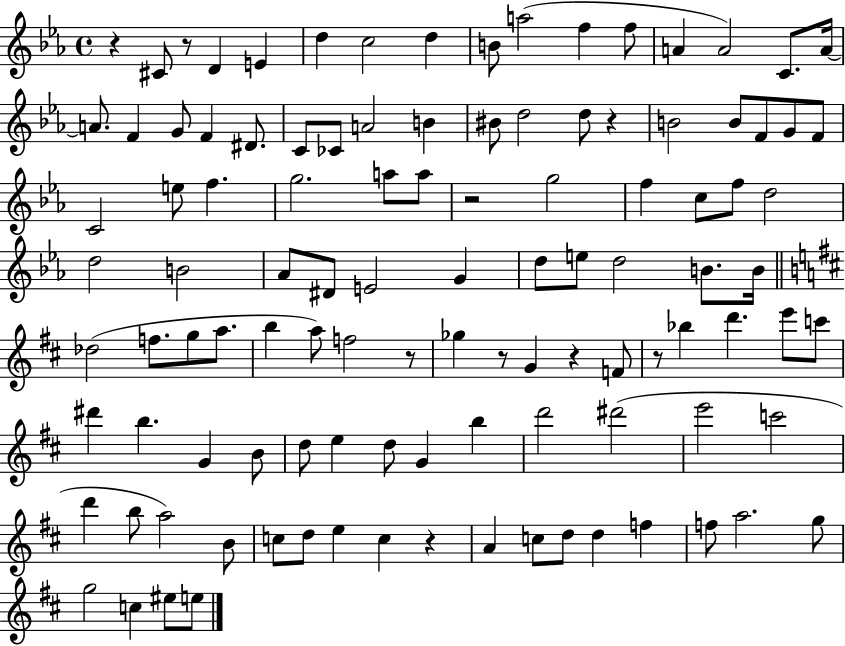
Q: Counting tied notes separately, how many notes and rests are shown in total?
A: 109